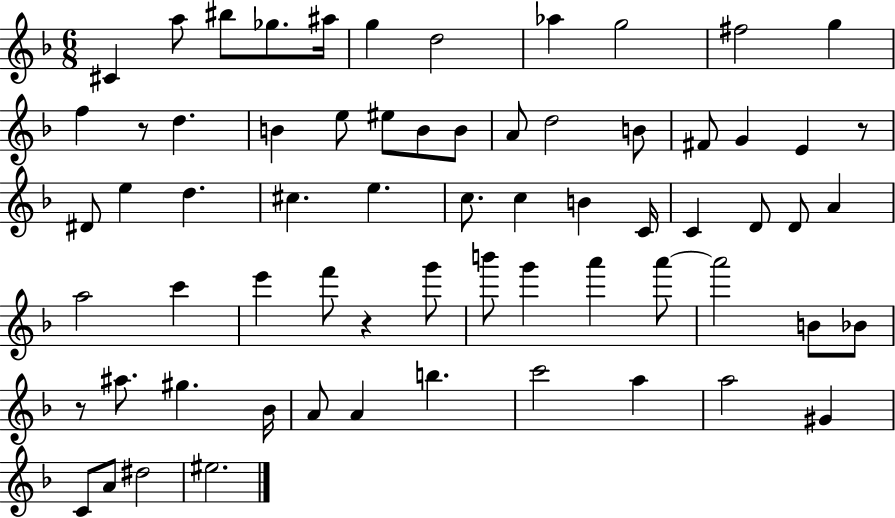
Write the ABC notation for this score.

X:1
T:
M:6/8
L:1/8
K:F
^C2 a ^b _g3/2 ^a/2 | g2 d4 | _a2 g4 | ^f4 g2 |
f2 z d3 | =B2 e ^e =B =B | A d4 =B | ^F G2 E2 z |
^D e2 =d3 | ^c3 e3 | c3/2 c2 =B2 C/2 | C2 D D A2 |
a4 c'2 | e'2 f' z2 g' | =b' g'2 a'2 a'- | a'4 =B _B |
z ^a3/2 ^g3 B/2 | A A2 =b3 | c'4 a2 | a4 ^G2 |
C A ^d4 | ^e6 |]